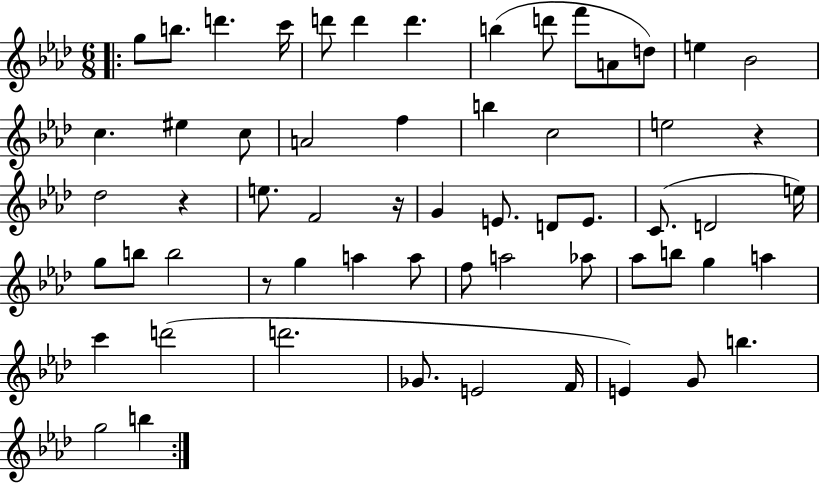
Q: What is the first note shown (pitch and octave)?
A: G5